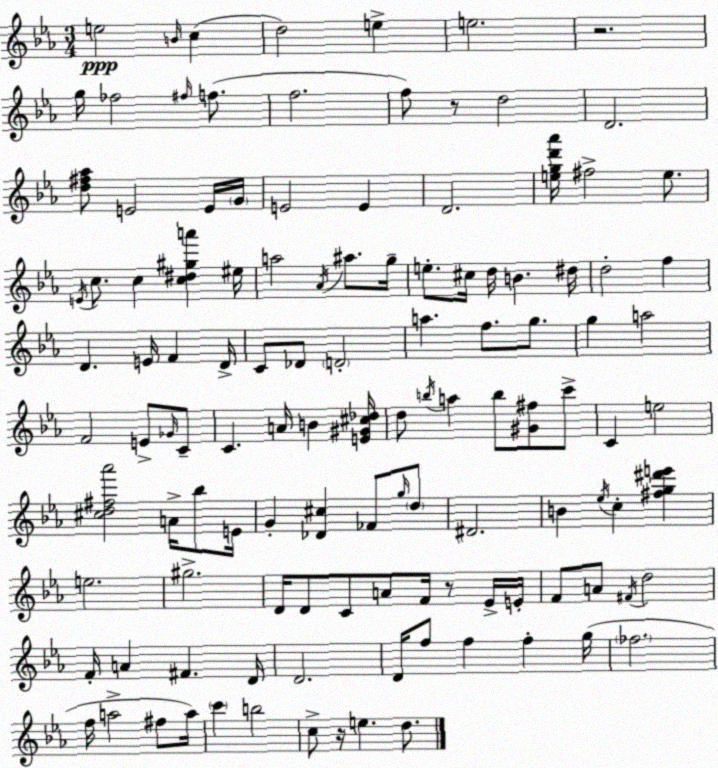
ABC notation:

X:1
T:
M:3/4
L:1/8
K:Eb
!ppp!=e4 {=B/2} (c2 | d4) !accent!=e2 | =e6 | z6 |
g/2 _f4 {^f/2} (=f3/2 | f6 | f) z d4 | D6 |
[d^fa] =E4 =E/2 G/2 | =E4 =E2 | D6 | [=egd'a']/2 !accent!^f4 =e3/2 |
{/=E/2} c3/2 c2 [c^d^g=a']2 ^e/2 | =a4 {/_A/2} ^a3/2 !tenuto!g/2 | .=e3/2 ^c/2 d/2 =B3 ^d/2 | .d4 f2 |
D3 =E/2 F2 !accent!D/2 | C _D .=D4 | =a3 f3/2 g3/2 | g2 =a4 |
F4 !accent!=E {_G/2} !tenuto!C | C3 =A/2 =B2 [=E^G^c_d]/2 | d {/=b/2} =a2 =b [^G^f] !accent!c' | C2 =e4 |
[^cd^fa']4 !accent!=A/2 b =E/2 | .G2 [_D^c]2 _F {g/2} =d | ^D6 | =B2 {/e/2} .c2 [^fg^d'=e']2 |
=e6 | !accent!^g6 | D/2 D C =A F/2 z !accent!E/2 .=E/2 | F =A {/^F/2} d4 |
.F/2 =A2 ^F3 D/2 | D6 | D/2 f f2 .f2 (g/2 | _f6 |
f/2 !accent!=a4 ^f =a/2) | c'2 =b4 | !accent!c z/2 =e3 d3/2 |]